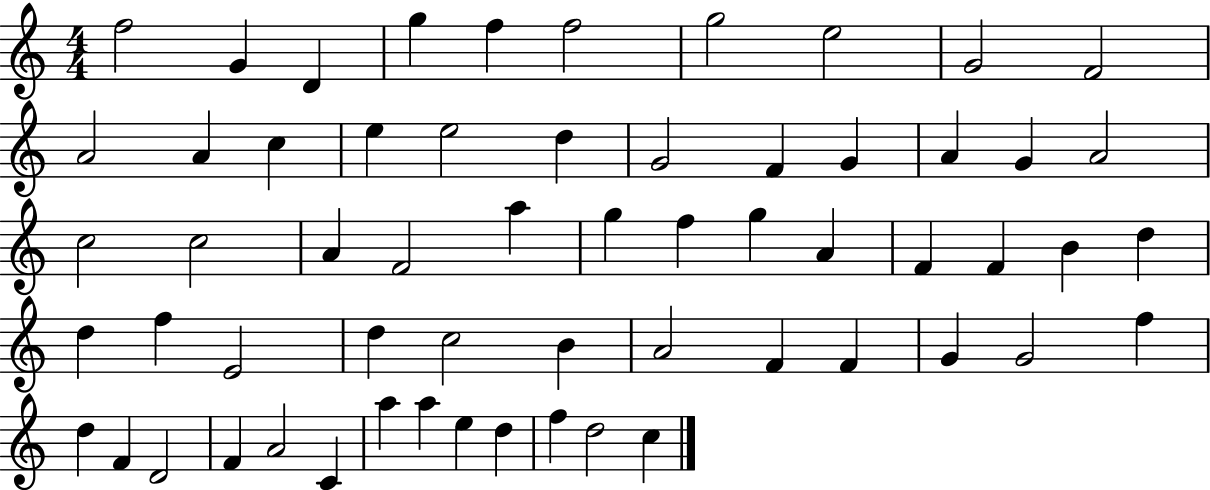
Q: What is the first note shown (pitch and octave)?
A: F5